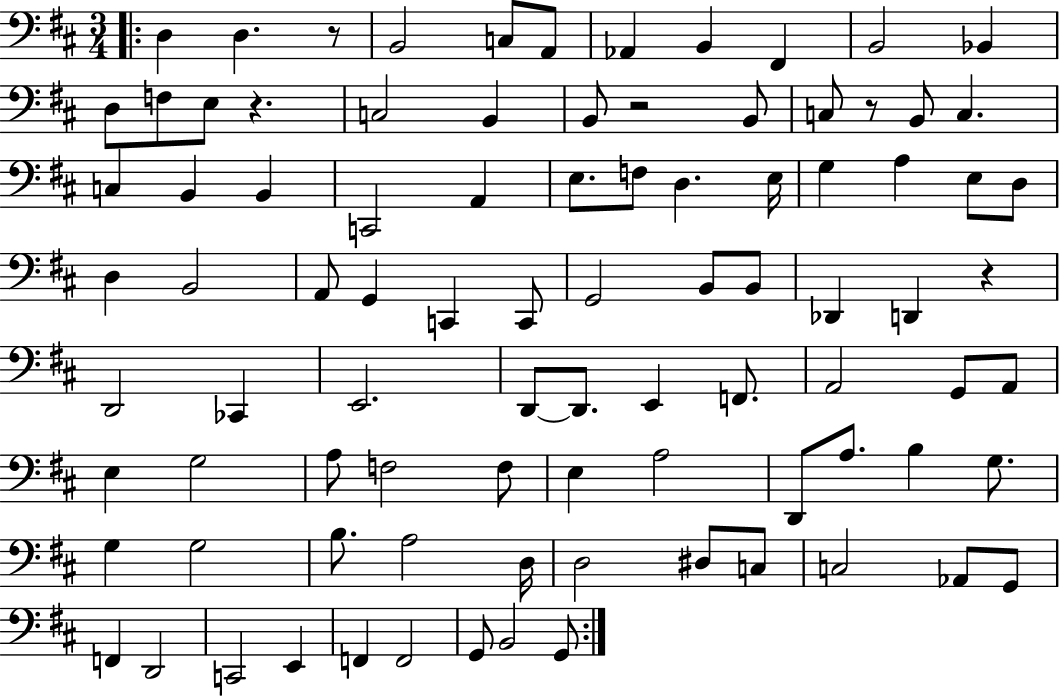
{
  \clef bass
  \numericTimeSignature
  \time 3/4
  \key d \major
  \repeat volta 2 { \bar ".|:" d4 d4. r8 | b,2 c8 a,8 | aes,4 b,4 fis,4 | b,2 bes,4 | \break d8 f8 e8 r4. | c2 b,4 | b,8 r2 b,8 | c8 r8 b,8 c4. | \break c4 b,4 b,4 | c,2 a,4 | e8. f8 d4. e16 | g4 a4 e8 d8 | \break d4 b,2 | a,8 g,4 c,4 c,8 | g,2 b,8 b,8 | des,4 d,4 r4 | \break d,2 ces,4 | e,2. | d,8~ d,8. e,4 f,8. | a,2 g,8 a,8 | \break e4 g2 | a8 f2 f8 | e4 a2 | d,8 a8. b4 g8. | \break g4 g2 | b8. a2 d16 | d2 dis8 c8 | c2 aes,8 g,8 | \break f,4 d,2 | c,2 e,4 | f,4 f,2 | g,8 b,2 g,8 | \break }
}